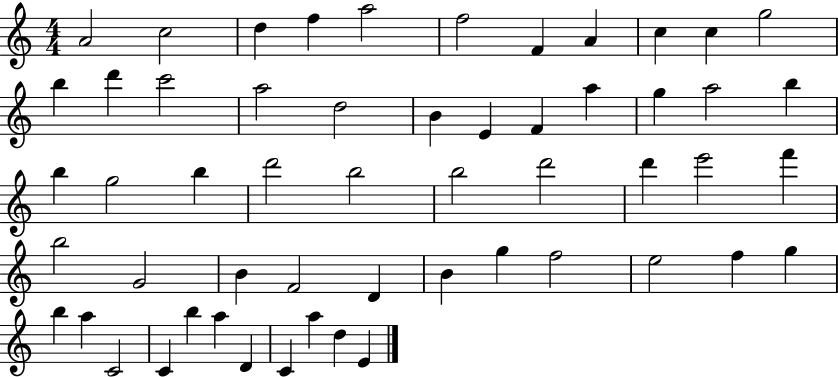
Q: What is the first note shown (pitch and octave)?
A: A4